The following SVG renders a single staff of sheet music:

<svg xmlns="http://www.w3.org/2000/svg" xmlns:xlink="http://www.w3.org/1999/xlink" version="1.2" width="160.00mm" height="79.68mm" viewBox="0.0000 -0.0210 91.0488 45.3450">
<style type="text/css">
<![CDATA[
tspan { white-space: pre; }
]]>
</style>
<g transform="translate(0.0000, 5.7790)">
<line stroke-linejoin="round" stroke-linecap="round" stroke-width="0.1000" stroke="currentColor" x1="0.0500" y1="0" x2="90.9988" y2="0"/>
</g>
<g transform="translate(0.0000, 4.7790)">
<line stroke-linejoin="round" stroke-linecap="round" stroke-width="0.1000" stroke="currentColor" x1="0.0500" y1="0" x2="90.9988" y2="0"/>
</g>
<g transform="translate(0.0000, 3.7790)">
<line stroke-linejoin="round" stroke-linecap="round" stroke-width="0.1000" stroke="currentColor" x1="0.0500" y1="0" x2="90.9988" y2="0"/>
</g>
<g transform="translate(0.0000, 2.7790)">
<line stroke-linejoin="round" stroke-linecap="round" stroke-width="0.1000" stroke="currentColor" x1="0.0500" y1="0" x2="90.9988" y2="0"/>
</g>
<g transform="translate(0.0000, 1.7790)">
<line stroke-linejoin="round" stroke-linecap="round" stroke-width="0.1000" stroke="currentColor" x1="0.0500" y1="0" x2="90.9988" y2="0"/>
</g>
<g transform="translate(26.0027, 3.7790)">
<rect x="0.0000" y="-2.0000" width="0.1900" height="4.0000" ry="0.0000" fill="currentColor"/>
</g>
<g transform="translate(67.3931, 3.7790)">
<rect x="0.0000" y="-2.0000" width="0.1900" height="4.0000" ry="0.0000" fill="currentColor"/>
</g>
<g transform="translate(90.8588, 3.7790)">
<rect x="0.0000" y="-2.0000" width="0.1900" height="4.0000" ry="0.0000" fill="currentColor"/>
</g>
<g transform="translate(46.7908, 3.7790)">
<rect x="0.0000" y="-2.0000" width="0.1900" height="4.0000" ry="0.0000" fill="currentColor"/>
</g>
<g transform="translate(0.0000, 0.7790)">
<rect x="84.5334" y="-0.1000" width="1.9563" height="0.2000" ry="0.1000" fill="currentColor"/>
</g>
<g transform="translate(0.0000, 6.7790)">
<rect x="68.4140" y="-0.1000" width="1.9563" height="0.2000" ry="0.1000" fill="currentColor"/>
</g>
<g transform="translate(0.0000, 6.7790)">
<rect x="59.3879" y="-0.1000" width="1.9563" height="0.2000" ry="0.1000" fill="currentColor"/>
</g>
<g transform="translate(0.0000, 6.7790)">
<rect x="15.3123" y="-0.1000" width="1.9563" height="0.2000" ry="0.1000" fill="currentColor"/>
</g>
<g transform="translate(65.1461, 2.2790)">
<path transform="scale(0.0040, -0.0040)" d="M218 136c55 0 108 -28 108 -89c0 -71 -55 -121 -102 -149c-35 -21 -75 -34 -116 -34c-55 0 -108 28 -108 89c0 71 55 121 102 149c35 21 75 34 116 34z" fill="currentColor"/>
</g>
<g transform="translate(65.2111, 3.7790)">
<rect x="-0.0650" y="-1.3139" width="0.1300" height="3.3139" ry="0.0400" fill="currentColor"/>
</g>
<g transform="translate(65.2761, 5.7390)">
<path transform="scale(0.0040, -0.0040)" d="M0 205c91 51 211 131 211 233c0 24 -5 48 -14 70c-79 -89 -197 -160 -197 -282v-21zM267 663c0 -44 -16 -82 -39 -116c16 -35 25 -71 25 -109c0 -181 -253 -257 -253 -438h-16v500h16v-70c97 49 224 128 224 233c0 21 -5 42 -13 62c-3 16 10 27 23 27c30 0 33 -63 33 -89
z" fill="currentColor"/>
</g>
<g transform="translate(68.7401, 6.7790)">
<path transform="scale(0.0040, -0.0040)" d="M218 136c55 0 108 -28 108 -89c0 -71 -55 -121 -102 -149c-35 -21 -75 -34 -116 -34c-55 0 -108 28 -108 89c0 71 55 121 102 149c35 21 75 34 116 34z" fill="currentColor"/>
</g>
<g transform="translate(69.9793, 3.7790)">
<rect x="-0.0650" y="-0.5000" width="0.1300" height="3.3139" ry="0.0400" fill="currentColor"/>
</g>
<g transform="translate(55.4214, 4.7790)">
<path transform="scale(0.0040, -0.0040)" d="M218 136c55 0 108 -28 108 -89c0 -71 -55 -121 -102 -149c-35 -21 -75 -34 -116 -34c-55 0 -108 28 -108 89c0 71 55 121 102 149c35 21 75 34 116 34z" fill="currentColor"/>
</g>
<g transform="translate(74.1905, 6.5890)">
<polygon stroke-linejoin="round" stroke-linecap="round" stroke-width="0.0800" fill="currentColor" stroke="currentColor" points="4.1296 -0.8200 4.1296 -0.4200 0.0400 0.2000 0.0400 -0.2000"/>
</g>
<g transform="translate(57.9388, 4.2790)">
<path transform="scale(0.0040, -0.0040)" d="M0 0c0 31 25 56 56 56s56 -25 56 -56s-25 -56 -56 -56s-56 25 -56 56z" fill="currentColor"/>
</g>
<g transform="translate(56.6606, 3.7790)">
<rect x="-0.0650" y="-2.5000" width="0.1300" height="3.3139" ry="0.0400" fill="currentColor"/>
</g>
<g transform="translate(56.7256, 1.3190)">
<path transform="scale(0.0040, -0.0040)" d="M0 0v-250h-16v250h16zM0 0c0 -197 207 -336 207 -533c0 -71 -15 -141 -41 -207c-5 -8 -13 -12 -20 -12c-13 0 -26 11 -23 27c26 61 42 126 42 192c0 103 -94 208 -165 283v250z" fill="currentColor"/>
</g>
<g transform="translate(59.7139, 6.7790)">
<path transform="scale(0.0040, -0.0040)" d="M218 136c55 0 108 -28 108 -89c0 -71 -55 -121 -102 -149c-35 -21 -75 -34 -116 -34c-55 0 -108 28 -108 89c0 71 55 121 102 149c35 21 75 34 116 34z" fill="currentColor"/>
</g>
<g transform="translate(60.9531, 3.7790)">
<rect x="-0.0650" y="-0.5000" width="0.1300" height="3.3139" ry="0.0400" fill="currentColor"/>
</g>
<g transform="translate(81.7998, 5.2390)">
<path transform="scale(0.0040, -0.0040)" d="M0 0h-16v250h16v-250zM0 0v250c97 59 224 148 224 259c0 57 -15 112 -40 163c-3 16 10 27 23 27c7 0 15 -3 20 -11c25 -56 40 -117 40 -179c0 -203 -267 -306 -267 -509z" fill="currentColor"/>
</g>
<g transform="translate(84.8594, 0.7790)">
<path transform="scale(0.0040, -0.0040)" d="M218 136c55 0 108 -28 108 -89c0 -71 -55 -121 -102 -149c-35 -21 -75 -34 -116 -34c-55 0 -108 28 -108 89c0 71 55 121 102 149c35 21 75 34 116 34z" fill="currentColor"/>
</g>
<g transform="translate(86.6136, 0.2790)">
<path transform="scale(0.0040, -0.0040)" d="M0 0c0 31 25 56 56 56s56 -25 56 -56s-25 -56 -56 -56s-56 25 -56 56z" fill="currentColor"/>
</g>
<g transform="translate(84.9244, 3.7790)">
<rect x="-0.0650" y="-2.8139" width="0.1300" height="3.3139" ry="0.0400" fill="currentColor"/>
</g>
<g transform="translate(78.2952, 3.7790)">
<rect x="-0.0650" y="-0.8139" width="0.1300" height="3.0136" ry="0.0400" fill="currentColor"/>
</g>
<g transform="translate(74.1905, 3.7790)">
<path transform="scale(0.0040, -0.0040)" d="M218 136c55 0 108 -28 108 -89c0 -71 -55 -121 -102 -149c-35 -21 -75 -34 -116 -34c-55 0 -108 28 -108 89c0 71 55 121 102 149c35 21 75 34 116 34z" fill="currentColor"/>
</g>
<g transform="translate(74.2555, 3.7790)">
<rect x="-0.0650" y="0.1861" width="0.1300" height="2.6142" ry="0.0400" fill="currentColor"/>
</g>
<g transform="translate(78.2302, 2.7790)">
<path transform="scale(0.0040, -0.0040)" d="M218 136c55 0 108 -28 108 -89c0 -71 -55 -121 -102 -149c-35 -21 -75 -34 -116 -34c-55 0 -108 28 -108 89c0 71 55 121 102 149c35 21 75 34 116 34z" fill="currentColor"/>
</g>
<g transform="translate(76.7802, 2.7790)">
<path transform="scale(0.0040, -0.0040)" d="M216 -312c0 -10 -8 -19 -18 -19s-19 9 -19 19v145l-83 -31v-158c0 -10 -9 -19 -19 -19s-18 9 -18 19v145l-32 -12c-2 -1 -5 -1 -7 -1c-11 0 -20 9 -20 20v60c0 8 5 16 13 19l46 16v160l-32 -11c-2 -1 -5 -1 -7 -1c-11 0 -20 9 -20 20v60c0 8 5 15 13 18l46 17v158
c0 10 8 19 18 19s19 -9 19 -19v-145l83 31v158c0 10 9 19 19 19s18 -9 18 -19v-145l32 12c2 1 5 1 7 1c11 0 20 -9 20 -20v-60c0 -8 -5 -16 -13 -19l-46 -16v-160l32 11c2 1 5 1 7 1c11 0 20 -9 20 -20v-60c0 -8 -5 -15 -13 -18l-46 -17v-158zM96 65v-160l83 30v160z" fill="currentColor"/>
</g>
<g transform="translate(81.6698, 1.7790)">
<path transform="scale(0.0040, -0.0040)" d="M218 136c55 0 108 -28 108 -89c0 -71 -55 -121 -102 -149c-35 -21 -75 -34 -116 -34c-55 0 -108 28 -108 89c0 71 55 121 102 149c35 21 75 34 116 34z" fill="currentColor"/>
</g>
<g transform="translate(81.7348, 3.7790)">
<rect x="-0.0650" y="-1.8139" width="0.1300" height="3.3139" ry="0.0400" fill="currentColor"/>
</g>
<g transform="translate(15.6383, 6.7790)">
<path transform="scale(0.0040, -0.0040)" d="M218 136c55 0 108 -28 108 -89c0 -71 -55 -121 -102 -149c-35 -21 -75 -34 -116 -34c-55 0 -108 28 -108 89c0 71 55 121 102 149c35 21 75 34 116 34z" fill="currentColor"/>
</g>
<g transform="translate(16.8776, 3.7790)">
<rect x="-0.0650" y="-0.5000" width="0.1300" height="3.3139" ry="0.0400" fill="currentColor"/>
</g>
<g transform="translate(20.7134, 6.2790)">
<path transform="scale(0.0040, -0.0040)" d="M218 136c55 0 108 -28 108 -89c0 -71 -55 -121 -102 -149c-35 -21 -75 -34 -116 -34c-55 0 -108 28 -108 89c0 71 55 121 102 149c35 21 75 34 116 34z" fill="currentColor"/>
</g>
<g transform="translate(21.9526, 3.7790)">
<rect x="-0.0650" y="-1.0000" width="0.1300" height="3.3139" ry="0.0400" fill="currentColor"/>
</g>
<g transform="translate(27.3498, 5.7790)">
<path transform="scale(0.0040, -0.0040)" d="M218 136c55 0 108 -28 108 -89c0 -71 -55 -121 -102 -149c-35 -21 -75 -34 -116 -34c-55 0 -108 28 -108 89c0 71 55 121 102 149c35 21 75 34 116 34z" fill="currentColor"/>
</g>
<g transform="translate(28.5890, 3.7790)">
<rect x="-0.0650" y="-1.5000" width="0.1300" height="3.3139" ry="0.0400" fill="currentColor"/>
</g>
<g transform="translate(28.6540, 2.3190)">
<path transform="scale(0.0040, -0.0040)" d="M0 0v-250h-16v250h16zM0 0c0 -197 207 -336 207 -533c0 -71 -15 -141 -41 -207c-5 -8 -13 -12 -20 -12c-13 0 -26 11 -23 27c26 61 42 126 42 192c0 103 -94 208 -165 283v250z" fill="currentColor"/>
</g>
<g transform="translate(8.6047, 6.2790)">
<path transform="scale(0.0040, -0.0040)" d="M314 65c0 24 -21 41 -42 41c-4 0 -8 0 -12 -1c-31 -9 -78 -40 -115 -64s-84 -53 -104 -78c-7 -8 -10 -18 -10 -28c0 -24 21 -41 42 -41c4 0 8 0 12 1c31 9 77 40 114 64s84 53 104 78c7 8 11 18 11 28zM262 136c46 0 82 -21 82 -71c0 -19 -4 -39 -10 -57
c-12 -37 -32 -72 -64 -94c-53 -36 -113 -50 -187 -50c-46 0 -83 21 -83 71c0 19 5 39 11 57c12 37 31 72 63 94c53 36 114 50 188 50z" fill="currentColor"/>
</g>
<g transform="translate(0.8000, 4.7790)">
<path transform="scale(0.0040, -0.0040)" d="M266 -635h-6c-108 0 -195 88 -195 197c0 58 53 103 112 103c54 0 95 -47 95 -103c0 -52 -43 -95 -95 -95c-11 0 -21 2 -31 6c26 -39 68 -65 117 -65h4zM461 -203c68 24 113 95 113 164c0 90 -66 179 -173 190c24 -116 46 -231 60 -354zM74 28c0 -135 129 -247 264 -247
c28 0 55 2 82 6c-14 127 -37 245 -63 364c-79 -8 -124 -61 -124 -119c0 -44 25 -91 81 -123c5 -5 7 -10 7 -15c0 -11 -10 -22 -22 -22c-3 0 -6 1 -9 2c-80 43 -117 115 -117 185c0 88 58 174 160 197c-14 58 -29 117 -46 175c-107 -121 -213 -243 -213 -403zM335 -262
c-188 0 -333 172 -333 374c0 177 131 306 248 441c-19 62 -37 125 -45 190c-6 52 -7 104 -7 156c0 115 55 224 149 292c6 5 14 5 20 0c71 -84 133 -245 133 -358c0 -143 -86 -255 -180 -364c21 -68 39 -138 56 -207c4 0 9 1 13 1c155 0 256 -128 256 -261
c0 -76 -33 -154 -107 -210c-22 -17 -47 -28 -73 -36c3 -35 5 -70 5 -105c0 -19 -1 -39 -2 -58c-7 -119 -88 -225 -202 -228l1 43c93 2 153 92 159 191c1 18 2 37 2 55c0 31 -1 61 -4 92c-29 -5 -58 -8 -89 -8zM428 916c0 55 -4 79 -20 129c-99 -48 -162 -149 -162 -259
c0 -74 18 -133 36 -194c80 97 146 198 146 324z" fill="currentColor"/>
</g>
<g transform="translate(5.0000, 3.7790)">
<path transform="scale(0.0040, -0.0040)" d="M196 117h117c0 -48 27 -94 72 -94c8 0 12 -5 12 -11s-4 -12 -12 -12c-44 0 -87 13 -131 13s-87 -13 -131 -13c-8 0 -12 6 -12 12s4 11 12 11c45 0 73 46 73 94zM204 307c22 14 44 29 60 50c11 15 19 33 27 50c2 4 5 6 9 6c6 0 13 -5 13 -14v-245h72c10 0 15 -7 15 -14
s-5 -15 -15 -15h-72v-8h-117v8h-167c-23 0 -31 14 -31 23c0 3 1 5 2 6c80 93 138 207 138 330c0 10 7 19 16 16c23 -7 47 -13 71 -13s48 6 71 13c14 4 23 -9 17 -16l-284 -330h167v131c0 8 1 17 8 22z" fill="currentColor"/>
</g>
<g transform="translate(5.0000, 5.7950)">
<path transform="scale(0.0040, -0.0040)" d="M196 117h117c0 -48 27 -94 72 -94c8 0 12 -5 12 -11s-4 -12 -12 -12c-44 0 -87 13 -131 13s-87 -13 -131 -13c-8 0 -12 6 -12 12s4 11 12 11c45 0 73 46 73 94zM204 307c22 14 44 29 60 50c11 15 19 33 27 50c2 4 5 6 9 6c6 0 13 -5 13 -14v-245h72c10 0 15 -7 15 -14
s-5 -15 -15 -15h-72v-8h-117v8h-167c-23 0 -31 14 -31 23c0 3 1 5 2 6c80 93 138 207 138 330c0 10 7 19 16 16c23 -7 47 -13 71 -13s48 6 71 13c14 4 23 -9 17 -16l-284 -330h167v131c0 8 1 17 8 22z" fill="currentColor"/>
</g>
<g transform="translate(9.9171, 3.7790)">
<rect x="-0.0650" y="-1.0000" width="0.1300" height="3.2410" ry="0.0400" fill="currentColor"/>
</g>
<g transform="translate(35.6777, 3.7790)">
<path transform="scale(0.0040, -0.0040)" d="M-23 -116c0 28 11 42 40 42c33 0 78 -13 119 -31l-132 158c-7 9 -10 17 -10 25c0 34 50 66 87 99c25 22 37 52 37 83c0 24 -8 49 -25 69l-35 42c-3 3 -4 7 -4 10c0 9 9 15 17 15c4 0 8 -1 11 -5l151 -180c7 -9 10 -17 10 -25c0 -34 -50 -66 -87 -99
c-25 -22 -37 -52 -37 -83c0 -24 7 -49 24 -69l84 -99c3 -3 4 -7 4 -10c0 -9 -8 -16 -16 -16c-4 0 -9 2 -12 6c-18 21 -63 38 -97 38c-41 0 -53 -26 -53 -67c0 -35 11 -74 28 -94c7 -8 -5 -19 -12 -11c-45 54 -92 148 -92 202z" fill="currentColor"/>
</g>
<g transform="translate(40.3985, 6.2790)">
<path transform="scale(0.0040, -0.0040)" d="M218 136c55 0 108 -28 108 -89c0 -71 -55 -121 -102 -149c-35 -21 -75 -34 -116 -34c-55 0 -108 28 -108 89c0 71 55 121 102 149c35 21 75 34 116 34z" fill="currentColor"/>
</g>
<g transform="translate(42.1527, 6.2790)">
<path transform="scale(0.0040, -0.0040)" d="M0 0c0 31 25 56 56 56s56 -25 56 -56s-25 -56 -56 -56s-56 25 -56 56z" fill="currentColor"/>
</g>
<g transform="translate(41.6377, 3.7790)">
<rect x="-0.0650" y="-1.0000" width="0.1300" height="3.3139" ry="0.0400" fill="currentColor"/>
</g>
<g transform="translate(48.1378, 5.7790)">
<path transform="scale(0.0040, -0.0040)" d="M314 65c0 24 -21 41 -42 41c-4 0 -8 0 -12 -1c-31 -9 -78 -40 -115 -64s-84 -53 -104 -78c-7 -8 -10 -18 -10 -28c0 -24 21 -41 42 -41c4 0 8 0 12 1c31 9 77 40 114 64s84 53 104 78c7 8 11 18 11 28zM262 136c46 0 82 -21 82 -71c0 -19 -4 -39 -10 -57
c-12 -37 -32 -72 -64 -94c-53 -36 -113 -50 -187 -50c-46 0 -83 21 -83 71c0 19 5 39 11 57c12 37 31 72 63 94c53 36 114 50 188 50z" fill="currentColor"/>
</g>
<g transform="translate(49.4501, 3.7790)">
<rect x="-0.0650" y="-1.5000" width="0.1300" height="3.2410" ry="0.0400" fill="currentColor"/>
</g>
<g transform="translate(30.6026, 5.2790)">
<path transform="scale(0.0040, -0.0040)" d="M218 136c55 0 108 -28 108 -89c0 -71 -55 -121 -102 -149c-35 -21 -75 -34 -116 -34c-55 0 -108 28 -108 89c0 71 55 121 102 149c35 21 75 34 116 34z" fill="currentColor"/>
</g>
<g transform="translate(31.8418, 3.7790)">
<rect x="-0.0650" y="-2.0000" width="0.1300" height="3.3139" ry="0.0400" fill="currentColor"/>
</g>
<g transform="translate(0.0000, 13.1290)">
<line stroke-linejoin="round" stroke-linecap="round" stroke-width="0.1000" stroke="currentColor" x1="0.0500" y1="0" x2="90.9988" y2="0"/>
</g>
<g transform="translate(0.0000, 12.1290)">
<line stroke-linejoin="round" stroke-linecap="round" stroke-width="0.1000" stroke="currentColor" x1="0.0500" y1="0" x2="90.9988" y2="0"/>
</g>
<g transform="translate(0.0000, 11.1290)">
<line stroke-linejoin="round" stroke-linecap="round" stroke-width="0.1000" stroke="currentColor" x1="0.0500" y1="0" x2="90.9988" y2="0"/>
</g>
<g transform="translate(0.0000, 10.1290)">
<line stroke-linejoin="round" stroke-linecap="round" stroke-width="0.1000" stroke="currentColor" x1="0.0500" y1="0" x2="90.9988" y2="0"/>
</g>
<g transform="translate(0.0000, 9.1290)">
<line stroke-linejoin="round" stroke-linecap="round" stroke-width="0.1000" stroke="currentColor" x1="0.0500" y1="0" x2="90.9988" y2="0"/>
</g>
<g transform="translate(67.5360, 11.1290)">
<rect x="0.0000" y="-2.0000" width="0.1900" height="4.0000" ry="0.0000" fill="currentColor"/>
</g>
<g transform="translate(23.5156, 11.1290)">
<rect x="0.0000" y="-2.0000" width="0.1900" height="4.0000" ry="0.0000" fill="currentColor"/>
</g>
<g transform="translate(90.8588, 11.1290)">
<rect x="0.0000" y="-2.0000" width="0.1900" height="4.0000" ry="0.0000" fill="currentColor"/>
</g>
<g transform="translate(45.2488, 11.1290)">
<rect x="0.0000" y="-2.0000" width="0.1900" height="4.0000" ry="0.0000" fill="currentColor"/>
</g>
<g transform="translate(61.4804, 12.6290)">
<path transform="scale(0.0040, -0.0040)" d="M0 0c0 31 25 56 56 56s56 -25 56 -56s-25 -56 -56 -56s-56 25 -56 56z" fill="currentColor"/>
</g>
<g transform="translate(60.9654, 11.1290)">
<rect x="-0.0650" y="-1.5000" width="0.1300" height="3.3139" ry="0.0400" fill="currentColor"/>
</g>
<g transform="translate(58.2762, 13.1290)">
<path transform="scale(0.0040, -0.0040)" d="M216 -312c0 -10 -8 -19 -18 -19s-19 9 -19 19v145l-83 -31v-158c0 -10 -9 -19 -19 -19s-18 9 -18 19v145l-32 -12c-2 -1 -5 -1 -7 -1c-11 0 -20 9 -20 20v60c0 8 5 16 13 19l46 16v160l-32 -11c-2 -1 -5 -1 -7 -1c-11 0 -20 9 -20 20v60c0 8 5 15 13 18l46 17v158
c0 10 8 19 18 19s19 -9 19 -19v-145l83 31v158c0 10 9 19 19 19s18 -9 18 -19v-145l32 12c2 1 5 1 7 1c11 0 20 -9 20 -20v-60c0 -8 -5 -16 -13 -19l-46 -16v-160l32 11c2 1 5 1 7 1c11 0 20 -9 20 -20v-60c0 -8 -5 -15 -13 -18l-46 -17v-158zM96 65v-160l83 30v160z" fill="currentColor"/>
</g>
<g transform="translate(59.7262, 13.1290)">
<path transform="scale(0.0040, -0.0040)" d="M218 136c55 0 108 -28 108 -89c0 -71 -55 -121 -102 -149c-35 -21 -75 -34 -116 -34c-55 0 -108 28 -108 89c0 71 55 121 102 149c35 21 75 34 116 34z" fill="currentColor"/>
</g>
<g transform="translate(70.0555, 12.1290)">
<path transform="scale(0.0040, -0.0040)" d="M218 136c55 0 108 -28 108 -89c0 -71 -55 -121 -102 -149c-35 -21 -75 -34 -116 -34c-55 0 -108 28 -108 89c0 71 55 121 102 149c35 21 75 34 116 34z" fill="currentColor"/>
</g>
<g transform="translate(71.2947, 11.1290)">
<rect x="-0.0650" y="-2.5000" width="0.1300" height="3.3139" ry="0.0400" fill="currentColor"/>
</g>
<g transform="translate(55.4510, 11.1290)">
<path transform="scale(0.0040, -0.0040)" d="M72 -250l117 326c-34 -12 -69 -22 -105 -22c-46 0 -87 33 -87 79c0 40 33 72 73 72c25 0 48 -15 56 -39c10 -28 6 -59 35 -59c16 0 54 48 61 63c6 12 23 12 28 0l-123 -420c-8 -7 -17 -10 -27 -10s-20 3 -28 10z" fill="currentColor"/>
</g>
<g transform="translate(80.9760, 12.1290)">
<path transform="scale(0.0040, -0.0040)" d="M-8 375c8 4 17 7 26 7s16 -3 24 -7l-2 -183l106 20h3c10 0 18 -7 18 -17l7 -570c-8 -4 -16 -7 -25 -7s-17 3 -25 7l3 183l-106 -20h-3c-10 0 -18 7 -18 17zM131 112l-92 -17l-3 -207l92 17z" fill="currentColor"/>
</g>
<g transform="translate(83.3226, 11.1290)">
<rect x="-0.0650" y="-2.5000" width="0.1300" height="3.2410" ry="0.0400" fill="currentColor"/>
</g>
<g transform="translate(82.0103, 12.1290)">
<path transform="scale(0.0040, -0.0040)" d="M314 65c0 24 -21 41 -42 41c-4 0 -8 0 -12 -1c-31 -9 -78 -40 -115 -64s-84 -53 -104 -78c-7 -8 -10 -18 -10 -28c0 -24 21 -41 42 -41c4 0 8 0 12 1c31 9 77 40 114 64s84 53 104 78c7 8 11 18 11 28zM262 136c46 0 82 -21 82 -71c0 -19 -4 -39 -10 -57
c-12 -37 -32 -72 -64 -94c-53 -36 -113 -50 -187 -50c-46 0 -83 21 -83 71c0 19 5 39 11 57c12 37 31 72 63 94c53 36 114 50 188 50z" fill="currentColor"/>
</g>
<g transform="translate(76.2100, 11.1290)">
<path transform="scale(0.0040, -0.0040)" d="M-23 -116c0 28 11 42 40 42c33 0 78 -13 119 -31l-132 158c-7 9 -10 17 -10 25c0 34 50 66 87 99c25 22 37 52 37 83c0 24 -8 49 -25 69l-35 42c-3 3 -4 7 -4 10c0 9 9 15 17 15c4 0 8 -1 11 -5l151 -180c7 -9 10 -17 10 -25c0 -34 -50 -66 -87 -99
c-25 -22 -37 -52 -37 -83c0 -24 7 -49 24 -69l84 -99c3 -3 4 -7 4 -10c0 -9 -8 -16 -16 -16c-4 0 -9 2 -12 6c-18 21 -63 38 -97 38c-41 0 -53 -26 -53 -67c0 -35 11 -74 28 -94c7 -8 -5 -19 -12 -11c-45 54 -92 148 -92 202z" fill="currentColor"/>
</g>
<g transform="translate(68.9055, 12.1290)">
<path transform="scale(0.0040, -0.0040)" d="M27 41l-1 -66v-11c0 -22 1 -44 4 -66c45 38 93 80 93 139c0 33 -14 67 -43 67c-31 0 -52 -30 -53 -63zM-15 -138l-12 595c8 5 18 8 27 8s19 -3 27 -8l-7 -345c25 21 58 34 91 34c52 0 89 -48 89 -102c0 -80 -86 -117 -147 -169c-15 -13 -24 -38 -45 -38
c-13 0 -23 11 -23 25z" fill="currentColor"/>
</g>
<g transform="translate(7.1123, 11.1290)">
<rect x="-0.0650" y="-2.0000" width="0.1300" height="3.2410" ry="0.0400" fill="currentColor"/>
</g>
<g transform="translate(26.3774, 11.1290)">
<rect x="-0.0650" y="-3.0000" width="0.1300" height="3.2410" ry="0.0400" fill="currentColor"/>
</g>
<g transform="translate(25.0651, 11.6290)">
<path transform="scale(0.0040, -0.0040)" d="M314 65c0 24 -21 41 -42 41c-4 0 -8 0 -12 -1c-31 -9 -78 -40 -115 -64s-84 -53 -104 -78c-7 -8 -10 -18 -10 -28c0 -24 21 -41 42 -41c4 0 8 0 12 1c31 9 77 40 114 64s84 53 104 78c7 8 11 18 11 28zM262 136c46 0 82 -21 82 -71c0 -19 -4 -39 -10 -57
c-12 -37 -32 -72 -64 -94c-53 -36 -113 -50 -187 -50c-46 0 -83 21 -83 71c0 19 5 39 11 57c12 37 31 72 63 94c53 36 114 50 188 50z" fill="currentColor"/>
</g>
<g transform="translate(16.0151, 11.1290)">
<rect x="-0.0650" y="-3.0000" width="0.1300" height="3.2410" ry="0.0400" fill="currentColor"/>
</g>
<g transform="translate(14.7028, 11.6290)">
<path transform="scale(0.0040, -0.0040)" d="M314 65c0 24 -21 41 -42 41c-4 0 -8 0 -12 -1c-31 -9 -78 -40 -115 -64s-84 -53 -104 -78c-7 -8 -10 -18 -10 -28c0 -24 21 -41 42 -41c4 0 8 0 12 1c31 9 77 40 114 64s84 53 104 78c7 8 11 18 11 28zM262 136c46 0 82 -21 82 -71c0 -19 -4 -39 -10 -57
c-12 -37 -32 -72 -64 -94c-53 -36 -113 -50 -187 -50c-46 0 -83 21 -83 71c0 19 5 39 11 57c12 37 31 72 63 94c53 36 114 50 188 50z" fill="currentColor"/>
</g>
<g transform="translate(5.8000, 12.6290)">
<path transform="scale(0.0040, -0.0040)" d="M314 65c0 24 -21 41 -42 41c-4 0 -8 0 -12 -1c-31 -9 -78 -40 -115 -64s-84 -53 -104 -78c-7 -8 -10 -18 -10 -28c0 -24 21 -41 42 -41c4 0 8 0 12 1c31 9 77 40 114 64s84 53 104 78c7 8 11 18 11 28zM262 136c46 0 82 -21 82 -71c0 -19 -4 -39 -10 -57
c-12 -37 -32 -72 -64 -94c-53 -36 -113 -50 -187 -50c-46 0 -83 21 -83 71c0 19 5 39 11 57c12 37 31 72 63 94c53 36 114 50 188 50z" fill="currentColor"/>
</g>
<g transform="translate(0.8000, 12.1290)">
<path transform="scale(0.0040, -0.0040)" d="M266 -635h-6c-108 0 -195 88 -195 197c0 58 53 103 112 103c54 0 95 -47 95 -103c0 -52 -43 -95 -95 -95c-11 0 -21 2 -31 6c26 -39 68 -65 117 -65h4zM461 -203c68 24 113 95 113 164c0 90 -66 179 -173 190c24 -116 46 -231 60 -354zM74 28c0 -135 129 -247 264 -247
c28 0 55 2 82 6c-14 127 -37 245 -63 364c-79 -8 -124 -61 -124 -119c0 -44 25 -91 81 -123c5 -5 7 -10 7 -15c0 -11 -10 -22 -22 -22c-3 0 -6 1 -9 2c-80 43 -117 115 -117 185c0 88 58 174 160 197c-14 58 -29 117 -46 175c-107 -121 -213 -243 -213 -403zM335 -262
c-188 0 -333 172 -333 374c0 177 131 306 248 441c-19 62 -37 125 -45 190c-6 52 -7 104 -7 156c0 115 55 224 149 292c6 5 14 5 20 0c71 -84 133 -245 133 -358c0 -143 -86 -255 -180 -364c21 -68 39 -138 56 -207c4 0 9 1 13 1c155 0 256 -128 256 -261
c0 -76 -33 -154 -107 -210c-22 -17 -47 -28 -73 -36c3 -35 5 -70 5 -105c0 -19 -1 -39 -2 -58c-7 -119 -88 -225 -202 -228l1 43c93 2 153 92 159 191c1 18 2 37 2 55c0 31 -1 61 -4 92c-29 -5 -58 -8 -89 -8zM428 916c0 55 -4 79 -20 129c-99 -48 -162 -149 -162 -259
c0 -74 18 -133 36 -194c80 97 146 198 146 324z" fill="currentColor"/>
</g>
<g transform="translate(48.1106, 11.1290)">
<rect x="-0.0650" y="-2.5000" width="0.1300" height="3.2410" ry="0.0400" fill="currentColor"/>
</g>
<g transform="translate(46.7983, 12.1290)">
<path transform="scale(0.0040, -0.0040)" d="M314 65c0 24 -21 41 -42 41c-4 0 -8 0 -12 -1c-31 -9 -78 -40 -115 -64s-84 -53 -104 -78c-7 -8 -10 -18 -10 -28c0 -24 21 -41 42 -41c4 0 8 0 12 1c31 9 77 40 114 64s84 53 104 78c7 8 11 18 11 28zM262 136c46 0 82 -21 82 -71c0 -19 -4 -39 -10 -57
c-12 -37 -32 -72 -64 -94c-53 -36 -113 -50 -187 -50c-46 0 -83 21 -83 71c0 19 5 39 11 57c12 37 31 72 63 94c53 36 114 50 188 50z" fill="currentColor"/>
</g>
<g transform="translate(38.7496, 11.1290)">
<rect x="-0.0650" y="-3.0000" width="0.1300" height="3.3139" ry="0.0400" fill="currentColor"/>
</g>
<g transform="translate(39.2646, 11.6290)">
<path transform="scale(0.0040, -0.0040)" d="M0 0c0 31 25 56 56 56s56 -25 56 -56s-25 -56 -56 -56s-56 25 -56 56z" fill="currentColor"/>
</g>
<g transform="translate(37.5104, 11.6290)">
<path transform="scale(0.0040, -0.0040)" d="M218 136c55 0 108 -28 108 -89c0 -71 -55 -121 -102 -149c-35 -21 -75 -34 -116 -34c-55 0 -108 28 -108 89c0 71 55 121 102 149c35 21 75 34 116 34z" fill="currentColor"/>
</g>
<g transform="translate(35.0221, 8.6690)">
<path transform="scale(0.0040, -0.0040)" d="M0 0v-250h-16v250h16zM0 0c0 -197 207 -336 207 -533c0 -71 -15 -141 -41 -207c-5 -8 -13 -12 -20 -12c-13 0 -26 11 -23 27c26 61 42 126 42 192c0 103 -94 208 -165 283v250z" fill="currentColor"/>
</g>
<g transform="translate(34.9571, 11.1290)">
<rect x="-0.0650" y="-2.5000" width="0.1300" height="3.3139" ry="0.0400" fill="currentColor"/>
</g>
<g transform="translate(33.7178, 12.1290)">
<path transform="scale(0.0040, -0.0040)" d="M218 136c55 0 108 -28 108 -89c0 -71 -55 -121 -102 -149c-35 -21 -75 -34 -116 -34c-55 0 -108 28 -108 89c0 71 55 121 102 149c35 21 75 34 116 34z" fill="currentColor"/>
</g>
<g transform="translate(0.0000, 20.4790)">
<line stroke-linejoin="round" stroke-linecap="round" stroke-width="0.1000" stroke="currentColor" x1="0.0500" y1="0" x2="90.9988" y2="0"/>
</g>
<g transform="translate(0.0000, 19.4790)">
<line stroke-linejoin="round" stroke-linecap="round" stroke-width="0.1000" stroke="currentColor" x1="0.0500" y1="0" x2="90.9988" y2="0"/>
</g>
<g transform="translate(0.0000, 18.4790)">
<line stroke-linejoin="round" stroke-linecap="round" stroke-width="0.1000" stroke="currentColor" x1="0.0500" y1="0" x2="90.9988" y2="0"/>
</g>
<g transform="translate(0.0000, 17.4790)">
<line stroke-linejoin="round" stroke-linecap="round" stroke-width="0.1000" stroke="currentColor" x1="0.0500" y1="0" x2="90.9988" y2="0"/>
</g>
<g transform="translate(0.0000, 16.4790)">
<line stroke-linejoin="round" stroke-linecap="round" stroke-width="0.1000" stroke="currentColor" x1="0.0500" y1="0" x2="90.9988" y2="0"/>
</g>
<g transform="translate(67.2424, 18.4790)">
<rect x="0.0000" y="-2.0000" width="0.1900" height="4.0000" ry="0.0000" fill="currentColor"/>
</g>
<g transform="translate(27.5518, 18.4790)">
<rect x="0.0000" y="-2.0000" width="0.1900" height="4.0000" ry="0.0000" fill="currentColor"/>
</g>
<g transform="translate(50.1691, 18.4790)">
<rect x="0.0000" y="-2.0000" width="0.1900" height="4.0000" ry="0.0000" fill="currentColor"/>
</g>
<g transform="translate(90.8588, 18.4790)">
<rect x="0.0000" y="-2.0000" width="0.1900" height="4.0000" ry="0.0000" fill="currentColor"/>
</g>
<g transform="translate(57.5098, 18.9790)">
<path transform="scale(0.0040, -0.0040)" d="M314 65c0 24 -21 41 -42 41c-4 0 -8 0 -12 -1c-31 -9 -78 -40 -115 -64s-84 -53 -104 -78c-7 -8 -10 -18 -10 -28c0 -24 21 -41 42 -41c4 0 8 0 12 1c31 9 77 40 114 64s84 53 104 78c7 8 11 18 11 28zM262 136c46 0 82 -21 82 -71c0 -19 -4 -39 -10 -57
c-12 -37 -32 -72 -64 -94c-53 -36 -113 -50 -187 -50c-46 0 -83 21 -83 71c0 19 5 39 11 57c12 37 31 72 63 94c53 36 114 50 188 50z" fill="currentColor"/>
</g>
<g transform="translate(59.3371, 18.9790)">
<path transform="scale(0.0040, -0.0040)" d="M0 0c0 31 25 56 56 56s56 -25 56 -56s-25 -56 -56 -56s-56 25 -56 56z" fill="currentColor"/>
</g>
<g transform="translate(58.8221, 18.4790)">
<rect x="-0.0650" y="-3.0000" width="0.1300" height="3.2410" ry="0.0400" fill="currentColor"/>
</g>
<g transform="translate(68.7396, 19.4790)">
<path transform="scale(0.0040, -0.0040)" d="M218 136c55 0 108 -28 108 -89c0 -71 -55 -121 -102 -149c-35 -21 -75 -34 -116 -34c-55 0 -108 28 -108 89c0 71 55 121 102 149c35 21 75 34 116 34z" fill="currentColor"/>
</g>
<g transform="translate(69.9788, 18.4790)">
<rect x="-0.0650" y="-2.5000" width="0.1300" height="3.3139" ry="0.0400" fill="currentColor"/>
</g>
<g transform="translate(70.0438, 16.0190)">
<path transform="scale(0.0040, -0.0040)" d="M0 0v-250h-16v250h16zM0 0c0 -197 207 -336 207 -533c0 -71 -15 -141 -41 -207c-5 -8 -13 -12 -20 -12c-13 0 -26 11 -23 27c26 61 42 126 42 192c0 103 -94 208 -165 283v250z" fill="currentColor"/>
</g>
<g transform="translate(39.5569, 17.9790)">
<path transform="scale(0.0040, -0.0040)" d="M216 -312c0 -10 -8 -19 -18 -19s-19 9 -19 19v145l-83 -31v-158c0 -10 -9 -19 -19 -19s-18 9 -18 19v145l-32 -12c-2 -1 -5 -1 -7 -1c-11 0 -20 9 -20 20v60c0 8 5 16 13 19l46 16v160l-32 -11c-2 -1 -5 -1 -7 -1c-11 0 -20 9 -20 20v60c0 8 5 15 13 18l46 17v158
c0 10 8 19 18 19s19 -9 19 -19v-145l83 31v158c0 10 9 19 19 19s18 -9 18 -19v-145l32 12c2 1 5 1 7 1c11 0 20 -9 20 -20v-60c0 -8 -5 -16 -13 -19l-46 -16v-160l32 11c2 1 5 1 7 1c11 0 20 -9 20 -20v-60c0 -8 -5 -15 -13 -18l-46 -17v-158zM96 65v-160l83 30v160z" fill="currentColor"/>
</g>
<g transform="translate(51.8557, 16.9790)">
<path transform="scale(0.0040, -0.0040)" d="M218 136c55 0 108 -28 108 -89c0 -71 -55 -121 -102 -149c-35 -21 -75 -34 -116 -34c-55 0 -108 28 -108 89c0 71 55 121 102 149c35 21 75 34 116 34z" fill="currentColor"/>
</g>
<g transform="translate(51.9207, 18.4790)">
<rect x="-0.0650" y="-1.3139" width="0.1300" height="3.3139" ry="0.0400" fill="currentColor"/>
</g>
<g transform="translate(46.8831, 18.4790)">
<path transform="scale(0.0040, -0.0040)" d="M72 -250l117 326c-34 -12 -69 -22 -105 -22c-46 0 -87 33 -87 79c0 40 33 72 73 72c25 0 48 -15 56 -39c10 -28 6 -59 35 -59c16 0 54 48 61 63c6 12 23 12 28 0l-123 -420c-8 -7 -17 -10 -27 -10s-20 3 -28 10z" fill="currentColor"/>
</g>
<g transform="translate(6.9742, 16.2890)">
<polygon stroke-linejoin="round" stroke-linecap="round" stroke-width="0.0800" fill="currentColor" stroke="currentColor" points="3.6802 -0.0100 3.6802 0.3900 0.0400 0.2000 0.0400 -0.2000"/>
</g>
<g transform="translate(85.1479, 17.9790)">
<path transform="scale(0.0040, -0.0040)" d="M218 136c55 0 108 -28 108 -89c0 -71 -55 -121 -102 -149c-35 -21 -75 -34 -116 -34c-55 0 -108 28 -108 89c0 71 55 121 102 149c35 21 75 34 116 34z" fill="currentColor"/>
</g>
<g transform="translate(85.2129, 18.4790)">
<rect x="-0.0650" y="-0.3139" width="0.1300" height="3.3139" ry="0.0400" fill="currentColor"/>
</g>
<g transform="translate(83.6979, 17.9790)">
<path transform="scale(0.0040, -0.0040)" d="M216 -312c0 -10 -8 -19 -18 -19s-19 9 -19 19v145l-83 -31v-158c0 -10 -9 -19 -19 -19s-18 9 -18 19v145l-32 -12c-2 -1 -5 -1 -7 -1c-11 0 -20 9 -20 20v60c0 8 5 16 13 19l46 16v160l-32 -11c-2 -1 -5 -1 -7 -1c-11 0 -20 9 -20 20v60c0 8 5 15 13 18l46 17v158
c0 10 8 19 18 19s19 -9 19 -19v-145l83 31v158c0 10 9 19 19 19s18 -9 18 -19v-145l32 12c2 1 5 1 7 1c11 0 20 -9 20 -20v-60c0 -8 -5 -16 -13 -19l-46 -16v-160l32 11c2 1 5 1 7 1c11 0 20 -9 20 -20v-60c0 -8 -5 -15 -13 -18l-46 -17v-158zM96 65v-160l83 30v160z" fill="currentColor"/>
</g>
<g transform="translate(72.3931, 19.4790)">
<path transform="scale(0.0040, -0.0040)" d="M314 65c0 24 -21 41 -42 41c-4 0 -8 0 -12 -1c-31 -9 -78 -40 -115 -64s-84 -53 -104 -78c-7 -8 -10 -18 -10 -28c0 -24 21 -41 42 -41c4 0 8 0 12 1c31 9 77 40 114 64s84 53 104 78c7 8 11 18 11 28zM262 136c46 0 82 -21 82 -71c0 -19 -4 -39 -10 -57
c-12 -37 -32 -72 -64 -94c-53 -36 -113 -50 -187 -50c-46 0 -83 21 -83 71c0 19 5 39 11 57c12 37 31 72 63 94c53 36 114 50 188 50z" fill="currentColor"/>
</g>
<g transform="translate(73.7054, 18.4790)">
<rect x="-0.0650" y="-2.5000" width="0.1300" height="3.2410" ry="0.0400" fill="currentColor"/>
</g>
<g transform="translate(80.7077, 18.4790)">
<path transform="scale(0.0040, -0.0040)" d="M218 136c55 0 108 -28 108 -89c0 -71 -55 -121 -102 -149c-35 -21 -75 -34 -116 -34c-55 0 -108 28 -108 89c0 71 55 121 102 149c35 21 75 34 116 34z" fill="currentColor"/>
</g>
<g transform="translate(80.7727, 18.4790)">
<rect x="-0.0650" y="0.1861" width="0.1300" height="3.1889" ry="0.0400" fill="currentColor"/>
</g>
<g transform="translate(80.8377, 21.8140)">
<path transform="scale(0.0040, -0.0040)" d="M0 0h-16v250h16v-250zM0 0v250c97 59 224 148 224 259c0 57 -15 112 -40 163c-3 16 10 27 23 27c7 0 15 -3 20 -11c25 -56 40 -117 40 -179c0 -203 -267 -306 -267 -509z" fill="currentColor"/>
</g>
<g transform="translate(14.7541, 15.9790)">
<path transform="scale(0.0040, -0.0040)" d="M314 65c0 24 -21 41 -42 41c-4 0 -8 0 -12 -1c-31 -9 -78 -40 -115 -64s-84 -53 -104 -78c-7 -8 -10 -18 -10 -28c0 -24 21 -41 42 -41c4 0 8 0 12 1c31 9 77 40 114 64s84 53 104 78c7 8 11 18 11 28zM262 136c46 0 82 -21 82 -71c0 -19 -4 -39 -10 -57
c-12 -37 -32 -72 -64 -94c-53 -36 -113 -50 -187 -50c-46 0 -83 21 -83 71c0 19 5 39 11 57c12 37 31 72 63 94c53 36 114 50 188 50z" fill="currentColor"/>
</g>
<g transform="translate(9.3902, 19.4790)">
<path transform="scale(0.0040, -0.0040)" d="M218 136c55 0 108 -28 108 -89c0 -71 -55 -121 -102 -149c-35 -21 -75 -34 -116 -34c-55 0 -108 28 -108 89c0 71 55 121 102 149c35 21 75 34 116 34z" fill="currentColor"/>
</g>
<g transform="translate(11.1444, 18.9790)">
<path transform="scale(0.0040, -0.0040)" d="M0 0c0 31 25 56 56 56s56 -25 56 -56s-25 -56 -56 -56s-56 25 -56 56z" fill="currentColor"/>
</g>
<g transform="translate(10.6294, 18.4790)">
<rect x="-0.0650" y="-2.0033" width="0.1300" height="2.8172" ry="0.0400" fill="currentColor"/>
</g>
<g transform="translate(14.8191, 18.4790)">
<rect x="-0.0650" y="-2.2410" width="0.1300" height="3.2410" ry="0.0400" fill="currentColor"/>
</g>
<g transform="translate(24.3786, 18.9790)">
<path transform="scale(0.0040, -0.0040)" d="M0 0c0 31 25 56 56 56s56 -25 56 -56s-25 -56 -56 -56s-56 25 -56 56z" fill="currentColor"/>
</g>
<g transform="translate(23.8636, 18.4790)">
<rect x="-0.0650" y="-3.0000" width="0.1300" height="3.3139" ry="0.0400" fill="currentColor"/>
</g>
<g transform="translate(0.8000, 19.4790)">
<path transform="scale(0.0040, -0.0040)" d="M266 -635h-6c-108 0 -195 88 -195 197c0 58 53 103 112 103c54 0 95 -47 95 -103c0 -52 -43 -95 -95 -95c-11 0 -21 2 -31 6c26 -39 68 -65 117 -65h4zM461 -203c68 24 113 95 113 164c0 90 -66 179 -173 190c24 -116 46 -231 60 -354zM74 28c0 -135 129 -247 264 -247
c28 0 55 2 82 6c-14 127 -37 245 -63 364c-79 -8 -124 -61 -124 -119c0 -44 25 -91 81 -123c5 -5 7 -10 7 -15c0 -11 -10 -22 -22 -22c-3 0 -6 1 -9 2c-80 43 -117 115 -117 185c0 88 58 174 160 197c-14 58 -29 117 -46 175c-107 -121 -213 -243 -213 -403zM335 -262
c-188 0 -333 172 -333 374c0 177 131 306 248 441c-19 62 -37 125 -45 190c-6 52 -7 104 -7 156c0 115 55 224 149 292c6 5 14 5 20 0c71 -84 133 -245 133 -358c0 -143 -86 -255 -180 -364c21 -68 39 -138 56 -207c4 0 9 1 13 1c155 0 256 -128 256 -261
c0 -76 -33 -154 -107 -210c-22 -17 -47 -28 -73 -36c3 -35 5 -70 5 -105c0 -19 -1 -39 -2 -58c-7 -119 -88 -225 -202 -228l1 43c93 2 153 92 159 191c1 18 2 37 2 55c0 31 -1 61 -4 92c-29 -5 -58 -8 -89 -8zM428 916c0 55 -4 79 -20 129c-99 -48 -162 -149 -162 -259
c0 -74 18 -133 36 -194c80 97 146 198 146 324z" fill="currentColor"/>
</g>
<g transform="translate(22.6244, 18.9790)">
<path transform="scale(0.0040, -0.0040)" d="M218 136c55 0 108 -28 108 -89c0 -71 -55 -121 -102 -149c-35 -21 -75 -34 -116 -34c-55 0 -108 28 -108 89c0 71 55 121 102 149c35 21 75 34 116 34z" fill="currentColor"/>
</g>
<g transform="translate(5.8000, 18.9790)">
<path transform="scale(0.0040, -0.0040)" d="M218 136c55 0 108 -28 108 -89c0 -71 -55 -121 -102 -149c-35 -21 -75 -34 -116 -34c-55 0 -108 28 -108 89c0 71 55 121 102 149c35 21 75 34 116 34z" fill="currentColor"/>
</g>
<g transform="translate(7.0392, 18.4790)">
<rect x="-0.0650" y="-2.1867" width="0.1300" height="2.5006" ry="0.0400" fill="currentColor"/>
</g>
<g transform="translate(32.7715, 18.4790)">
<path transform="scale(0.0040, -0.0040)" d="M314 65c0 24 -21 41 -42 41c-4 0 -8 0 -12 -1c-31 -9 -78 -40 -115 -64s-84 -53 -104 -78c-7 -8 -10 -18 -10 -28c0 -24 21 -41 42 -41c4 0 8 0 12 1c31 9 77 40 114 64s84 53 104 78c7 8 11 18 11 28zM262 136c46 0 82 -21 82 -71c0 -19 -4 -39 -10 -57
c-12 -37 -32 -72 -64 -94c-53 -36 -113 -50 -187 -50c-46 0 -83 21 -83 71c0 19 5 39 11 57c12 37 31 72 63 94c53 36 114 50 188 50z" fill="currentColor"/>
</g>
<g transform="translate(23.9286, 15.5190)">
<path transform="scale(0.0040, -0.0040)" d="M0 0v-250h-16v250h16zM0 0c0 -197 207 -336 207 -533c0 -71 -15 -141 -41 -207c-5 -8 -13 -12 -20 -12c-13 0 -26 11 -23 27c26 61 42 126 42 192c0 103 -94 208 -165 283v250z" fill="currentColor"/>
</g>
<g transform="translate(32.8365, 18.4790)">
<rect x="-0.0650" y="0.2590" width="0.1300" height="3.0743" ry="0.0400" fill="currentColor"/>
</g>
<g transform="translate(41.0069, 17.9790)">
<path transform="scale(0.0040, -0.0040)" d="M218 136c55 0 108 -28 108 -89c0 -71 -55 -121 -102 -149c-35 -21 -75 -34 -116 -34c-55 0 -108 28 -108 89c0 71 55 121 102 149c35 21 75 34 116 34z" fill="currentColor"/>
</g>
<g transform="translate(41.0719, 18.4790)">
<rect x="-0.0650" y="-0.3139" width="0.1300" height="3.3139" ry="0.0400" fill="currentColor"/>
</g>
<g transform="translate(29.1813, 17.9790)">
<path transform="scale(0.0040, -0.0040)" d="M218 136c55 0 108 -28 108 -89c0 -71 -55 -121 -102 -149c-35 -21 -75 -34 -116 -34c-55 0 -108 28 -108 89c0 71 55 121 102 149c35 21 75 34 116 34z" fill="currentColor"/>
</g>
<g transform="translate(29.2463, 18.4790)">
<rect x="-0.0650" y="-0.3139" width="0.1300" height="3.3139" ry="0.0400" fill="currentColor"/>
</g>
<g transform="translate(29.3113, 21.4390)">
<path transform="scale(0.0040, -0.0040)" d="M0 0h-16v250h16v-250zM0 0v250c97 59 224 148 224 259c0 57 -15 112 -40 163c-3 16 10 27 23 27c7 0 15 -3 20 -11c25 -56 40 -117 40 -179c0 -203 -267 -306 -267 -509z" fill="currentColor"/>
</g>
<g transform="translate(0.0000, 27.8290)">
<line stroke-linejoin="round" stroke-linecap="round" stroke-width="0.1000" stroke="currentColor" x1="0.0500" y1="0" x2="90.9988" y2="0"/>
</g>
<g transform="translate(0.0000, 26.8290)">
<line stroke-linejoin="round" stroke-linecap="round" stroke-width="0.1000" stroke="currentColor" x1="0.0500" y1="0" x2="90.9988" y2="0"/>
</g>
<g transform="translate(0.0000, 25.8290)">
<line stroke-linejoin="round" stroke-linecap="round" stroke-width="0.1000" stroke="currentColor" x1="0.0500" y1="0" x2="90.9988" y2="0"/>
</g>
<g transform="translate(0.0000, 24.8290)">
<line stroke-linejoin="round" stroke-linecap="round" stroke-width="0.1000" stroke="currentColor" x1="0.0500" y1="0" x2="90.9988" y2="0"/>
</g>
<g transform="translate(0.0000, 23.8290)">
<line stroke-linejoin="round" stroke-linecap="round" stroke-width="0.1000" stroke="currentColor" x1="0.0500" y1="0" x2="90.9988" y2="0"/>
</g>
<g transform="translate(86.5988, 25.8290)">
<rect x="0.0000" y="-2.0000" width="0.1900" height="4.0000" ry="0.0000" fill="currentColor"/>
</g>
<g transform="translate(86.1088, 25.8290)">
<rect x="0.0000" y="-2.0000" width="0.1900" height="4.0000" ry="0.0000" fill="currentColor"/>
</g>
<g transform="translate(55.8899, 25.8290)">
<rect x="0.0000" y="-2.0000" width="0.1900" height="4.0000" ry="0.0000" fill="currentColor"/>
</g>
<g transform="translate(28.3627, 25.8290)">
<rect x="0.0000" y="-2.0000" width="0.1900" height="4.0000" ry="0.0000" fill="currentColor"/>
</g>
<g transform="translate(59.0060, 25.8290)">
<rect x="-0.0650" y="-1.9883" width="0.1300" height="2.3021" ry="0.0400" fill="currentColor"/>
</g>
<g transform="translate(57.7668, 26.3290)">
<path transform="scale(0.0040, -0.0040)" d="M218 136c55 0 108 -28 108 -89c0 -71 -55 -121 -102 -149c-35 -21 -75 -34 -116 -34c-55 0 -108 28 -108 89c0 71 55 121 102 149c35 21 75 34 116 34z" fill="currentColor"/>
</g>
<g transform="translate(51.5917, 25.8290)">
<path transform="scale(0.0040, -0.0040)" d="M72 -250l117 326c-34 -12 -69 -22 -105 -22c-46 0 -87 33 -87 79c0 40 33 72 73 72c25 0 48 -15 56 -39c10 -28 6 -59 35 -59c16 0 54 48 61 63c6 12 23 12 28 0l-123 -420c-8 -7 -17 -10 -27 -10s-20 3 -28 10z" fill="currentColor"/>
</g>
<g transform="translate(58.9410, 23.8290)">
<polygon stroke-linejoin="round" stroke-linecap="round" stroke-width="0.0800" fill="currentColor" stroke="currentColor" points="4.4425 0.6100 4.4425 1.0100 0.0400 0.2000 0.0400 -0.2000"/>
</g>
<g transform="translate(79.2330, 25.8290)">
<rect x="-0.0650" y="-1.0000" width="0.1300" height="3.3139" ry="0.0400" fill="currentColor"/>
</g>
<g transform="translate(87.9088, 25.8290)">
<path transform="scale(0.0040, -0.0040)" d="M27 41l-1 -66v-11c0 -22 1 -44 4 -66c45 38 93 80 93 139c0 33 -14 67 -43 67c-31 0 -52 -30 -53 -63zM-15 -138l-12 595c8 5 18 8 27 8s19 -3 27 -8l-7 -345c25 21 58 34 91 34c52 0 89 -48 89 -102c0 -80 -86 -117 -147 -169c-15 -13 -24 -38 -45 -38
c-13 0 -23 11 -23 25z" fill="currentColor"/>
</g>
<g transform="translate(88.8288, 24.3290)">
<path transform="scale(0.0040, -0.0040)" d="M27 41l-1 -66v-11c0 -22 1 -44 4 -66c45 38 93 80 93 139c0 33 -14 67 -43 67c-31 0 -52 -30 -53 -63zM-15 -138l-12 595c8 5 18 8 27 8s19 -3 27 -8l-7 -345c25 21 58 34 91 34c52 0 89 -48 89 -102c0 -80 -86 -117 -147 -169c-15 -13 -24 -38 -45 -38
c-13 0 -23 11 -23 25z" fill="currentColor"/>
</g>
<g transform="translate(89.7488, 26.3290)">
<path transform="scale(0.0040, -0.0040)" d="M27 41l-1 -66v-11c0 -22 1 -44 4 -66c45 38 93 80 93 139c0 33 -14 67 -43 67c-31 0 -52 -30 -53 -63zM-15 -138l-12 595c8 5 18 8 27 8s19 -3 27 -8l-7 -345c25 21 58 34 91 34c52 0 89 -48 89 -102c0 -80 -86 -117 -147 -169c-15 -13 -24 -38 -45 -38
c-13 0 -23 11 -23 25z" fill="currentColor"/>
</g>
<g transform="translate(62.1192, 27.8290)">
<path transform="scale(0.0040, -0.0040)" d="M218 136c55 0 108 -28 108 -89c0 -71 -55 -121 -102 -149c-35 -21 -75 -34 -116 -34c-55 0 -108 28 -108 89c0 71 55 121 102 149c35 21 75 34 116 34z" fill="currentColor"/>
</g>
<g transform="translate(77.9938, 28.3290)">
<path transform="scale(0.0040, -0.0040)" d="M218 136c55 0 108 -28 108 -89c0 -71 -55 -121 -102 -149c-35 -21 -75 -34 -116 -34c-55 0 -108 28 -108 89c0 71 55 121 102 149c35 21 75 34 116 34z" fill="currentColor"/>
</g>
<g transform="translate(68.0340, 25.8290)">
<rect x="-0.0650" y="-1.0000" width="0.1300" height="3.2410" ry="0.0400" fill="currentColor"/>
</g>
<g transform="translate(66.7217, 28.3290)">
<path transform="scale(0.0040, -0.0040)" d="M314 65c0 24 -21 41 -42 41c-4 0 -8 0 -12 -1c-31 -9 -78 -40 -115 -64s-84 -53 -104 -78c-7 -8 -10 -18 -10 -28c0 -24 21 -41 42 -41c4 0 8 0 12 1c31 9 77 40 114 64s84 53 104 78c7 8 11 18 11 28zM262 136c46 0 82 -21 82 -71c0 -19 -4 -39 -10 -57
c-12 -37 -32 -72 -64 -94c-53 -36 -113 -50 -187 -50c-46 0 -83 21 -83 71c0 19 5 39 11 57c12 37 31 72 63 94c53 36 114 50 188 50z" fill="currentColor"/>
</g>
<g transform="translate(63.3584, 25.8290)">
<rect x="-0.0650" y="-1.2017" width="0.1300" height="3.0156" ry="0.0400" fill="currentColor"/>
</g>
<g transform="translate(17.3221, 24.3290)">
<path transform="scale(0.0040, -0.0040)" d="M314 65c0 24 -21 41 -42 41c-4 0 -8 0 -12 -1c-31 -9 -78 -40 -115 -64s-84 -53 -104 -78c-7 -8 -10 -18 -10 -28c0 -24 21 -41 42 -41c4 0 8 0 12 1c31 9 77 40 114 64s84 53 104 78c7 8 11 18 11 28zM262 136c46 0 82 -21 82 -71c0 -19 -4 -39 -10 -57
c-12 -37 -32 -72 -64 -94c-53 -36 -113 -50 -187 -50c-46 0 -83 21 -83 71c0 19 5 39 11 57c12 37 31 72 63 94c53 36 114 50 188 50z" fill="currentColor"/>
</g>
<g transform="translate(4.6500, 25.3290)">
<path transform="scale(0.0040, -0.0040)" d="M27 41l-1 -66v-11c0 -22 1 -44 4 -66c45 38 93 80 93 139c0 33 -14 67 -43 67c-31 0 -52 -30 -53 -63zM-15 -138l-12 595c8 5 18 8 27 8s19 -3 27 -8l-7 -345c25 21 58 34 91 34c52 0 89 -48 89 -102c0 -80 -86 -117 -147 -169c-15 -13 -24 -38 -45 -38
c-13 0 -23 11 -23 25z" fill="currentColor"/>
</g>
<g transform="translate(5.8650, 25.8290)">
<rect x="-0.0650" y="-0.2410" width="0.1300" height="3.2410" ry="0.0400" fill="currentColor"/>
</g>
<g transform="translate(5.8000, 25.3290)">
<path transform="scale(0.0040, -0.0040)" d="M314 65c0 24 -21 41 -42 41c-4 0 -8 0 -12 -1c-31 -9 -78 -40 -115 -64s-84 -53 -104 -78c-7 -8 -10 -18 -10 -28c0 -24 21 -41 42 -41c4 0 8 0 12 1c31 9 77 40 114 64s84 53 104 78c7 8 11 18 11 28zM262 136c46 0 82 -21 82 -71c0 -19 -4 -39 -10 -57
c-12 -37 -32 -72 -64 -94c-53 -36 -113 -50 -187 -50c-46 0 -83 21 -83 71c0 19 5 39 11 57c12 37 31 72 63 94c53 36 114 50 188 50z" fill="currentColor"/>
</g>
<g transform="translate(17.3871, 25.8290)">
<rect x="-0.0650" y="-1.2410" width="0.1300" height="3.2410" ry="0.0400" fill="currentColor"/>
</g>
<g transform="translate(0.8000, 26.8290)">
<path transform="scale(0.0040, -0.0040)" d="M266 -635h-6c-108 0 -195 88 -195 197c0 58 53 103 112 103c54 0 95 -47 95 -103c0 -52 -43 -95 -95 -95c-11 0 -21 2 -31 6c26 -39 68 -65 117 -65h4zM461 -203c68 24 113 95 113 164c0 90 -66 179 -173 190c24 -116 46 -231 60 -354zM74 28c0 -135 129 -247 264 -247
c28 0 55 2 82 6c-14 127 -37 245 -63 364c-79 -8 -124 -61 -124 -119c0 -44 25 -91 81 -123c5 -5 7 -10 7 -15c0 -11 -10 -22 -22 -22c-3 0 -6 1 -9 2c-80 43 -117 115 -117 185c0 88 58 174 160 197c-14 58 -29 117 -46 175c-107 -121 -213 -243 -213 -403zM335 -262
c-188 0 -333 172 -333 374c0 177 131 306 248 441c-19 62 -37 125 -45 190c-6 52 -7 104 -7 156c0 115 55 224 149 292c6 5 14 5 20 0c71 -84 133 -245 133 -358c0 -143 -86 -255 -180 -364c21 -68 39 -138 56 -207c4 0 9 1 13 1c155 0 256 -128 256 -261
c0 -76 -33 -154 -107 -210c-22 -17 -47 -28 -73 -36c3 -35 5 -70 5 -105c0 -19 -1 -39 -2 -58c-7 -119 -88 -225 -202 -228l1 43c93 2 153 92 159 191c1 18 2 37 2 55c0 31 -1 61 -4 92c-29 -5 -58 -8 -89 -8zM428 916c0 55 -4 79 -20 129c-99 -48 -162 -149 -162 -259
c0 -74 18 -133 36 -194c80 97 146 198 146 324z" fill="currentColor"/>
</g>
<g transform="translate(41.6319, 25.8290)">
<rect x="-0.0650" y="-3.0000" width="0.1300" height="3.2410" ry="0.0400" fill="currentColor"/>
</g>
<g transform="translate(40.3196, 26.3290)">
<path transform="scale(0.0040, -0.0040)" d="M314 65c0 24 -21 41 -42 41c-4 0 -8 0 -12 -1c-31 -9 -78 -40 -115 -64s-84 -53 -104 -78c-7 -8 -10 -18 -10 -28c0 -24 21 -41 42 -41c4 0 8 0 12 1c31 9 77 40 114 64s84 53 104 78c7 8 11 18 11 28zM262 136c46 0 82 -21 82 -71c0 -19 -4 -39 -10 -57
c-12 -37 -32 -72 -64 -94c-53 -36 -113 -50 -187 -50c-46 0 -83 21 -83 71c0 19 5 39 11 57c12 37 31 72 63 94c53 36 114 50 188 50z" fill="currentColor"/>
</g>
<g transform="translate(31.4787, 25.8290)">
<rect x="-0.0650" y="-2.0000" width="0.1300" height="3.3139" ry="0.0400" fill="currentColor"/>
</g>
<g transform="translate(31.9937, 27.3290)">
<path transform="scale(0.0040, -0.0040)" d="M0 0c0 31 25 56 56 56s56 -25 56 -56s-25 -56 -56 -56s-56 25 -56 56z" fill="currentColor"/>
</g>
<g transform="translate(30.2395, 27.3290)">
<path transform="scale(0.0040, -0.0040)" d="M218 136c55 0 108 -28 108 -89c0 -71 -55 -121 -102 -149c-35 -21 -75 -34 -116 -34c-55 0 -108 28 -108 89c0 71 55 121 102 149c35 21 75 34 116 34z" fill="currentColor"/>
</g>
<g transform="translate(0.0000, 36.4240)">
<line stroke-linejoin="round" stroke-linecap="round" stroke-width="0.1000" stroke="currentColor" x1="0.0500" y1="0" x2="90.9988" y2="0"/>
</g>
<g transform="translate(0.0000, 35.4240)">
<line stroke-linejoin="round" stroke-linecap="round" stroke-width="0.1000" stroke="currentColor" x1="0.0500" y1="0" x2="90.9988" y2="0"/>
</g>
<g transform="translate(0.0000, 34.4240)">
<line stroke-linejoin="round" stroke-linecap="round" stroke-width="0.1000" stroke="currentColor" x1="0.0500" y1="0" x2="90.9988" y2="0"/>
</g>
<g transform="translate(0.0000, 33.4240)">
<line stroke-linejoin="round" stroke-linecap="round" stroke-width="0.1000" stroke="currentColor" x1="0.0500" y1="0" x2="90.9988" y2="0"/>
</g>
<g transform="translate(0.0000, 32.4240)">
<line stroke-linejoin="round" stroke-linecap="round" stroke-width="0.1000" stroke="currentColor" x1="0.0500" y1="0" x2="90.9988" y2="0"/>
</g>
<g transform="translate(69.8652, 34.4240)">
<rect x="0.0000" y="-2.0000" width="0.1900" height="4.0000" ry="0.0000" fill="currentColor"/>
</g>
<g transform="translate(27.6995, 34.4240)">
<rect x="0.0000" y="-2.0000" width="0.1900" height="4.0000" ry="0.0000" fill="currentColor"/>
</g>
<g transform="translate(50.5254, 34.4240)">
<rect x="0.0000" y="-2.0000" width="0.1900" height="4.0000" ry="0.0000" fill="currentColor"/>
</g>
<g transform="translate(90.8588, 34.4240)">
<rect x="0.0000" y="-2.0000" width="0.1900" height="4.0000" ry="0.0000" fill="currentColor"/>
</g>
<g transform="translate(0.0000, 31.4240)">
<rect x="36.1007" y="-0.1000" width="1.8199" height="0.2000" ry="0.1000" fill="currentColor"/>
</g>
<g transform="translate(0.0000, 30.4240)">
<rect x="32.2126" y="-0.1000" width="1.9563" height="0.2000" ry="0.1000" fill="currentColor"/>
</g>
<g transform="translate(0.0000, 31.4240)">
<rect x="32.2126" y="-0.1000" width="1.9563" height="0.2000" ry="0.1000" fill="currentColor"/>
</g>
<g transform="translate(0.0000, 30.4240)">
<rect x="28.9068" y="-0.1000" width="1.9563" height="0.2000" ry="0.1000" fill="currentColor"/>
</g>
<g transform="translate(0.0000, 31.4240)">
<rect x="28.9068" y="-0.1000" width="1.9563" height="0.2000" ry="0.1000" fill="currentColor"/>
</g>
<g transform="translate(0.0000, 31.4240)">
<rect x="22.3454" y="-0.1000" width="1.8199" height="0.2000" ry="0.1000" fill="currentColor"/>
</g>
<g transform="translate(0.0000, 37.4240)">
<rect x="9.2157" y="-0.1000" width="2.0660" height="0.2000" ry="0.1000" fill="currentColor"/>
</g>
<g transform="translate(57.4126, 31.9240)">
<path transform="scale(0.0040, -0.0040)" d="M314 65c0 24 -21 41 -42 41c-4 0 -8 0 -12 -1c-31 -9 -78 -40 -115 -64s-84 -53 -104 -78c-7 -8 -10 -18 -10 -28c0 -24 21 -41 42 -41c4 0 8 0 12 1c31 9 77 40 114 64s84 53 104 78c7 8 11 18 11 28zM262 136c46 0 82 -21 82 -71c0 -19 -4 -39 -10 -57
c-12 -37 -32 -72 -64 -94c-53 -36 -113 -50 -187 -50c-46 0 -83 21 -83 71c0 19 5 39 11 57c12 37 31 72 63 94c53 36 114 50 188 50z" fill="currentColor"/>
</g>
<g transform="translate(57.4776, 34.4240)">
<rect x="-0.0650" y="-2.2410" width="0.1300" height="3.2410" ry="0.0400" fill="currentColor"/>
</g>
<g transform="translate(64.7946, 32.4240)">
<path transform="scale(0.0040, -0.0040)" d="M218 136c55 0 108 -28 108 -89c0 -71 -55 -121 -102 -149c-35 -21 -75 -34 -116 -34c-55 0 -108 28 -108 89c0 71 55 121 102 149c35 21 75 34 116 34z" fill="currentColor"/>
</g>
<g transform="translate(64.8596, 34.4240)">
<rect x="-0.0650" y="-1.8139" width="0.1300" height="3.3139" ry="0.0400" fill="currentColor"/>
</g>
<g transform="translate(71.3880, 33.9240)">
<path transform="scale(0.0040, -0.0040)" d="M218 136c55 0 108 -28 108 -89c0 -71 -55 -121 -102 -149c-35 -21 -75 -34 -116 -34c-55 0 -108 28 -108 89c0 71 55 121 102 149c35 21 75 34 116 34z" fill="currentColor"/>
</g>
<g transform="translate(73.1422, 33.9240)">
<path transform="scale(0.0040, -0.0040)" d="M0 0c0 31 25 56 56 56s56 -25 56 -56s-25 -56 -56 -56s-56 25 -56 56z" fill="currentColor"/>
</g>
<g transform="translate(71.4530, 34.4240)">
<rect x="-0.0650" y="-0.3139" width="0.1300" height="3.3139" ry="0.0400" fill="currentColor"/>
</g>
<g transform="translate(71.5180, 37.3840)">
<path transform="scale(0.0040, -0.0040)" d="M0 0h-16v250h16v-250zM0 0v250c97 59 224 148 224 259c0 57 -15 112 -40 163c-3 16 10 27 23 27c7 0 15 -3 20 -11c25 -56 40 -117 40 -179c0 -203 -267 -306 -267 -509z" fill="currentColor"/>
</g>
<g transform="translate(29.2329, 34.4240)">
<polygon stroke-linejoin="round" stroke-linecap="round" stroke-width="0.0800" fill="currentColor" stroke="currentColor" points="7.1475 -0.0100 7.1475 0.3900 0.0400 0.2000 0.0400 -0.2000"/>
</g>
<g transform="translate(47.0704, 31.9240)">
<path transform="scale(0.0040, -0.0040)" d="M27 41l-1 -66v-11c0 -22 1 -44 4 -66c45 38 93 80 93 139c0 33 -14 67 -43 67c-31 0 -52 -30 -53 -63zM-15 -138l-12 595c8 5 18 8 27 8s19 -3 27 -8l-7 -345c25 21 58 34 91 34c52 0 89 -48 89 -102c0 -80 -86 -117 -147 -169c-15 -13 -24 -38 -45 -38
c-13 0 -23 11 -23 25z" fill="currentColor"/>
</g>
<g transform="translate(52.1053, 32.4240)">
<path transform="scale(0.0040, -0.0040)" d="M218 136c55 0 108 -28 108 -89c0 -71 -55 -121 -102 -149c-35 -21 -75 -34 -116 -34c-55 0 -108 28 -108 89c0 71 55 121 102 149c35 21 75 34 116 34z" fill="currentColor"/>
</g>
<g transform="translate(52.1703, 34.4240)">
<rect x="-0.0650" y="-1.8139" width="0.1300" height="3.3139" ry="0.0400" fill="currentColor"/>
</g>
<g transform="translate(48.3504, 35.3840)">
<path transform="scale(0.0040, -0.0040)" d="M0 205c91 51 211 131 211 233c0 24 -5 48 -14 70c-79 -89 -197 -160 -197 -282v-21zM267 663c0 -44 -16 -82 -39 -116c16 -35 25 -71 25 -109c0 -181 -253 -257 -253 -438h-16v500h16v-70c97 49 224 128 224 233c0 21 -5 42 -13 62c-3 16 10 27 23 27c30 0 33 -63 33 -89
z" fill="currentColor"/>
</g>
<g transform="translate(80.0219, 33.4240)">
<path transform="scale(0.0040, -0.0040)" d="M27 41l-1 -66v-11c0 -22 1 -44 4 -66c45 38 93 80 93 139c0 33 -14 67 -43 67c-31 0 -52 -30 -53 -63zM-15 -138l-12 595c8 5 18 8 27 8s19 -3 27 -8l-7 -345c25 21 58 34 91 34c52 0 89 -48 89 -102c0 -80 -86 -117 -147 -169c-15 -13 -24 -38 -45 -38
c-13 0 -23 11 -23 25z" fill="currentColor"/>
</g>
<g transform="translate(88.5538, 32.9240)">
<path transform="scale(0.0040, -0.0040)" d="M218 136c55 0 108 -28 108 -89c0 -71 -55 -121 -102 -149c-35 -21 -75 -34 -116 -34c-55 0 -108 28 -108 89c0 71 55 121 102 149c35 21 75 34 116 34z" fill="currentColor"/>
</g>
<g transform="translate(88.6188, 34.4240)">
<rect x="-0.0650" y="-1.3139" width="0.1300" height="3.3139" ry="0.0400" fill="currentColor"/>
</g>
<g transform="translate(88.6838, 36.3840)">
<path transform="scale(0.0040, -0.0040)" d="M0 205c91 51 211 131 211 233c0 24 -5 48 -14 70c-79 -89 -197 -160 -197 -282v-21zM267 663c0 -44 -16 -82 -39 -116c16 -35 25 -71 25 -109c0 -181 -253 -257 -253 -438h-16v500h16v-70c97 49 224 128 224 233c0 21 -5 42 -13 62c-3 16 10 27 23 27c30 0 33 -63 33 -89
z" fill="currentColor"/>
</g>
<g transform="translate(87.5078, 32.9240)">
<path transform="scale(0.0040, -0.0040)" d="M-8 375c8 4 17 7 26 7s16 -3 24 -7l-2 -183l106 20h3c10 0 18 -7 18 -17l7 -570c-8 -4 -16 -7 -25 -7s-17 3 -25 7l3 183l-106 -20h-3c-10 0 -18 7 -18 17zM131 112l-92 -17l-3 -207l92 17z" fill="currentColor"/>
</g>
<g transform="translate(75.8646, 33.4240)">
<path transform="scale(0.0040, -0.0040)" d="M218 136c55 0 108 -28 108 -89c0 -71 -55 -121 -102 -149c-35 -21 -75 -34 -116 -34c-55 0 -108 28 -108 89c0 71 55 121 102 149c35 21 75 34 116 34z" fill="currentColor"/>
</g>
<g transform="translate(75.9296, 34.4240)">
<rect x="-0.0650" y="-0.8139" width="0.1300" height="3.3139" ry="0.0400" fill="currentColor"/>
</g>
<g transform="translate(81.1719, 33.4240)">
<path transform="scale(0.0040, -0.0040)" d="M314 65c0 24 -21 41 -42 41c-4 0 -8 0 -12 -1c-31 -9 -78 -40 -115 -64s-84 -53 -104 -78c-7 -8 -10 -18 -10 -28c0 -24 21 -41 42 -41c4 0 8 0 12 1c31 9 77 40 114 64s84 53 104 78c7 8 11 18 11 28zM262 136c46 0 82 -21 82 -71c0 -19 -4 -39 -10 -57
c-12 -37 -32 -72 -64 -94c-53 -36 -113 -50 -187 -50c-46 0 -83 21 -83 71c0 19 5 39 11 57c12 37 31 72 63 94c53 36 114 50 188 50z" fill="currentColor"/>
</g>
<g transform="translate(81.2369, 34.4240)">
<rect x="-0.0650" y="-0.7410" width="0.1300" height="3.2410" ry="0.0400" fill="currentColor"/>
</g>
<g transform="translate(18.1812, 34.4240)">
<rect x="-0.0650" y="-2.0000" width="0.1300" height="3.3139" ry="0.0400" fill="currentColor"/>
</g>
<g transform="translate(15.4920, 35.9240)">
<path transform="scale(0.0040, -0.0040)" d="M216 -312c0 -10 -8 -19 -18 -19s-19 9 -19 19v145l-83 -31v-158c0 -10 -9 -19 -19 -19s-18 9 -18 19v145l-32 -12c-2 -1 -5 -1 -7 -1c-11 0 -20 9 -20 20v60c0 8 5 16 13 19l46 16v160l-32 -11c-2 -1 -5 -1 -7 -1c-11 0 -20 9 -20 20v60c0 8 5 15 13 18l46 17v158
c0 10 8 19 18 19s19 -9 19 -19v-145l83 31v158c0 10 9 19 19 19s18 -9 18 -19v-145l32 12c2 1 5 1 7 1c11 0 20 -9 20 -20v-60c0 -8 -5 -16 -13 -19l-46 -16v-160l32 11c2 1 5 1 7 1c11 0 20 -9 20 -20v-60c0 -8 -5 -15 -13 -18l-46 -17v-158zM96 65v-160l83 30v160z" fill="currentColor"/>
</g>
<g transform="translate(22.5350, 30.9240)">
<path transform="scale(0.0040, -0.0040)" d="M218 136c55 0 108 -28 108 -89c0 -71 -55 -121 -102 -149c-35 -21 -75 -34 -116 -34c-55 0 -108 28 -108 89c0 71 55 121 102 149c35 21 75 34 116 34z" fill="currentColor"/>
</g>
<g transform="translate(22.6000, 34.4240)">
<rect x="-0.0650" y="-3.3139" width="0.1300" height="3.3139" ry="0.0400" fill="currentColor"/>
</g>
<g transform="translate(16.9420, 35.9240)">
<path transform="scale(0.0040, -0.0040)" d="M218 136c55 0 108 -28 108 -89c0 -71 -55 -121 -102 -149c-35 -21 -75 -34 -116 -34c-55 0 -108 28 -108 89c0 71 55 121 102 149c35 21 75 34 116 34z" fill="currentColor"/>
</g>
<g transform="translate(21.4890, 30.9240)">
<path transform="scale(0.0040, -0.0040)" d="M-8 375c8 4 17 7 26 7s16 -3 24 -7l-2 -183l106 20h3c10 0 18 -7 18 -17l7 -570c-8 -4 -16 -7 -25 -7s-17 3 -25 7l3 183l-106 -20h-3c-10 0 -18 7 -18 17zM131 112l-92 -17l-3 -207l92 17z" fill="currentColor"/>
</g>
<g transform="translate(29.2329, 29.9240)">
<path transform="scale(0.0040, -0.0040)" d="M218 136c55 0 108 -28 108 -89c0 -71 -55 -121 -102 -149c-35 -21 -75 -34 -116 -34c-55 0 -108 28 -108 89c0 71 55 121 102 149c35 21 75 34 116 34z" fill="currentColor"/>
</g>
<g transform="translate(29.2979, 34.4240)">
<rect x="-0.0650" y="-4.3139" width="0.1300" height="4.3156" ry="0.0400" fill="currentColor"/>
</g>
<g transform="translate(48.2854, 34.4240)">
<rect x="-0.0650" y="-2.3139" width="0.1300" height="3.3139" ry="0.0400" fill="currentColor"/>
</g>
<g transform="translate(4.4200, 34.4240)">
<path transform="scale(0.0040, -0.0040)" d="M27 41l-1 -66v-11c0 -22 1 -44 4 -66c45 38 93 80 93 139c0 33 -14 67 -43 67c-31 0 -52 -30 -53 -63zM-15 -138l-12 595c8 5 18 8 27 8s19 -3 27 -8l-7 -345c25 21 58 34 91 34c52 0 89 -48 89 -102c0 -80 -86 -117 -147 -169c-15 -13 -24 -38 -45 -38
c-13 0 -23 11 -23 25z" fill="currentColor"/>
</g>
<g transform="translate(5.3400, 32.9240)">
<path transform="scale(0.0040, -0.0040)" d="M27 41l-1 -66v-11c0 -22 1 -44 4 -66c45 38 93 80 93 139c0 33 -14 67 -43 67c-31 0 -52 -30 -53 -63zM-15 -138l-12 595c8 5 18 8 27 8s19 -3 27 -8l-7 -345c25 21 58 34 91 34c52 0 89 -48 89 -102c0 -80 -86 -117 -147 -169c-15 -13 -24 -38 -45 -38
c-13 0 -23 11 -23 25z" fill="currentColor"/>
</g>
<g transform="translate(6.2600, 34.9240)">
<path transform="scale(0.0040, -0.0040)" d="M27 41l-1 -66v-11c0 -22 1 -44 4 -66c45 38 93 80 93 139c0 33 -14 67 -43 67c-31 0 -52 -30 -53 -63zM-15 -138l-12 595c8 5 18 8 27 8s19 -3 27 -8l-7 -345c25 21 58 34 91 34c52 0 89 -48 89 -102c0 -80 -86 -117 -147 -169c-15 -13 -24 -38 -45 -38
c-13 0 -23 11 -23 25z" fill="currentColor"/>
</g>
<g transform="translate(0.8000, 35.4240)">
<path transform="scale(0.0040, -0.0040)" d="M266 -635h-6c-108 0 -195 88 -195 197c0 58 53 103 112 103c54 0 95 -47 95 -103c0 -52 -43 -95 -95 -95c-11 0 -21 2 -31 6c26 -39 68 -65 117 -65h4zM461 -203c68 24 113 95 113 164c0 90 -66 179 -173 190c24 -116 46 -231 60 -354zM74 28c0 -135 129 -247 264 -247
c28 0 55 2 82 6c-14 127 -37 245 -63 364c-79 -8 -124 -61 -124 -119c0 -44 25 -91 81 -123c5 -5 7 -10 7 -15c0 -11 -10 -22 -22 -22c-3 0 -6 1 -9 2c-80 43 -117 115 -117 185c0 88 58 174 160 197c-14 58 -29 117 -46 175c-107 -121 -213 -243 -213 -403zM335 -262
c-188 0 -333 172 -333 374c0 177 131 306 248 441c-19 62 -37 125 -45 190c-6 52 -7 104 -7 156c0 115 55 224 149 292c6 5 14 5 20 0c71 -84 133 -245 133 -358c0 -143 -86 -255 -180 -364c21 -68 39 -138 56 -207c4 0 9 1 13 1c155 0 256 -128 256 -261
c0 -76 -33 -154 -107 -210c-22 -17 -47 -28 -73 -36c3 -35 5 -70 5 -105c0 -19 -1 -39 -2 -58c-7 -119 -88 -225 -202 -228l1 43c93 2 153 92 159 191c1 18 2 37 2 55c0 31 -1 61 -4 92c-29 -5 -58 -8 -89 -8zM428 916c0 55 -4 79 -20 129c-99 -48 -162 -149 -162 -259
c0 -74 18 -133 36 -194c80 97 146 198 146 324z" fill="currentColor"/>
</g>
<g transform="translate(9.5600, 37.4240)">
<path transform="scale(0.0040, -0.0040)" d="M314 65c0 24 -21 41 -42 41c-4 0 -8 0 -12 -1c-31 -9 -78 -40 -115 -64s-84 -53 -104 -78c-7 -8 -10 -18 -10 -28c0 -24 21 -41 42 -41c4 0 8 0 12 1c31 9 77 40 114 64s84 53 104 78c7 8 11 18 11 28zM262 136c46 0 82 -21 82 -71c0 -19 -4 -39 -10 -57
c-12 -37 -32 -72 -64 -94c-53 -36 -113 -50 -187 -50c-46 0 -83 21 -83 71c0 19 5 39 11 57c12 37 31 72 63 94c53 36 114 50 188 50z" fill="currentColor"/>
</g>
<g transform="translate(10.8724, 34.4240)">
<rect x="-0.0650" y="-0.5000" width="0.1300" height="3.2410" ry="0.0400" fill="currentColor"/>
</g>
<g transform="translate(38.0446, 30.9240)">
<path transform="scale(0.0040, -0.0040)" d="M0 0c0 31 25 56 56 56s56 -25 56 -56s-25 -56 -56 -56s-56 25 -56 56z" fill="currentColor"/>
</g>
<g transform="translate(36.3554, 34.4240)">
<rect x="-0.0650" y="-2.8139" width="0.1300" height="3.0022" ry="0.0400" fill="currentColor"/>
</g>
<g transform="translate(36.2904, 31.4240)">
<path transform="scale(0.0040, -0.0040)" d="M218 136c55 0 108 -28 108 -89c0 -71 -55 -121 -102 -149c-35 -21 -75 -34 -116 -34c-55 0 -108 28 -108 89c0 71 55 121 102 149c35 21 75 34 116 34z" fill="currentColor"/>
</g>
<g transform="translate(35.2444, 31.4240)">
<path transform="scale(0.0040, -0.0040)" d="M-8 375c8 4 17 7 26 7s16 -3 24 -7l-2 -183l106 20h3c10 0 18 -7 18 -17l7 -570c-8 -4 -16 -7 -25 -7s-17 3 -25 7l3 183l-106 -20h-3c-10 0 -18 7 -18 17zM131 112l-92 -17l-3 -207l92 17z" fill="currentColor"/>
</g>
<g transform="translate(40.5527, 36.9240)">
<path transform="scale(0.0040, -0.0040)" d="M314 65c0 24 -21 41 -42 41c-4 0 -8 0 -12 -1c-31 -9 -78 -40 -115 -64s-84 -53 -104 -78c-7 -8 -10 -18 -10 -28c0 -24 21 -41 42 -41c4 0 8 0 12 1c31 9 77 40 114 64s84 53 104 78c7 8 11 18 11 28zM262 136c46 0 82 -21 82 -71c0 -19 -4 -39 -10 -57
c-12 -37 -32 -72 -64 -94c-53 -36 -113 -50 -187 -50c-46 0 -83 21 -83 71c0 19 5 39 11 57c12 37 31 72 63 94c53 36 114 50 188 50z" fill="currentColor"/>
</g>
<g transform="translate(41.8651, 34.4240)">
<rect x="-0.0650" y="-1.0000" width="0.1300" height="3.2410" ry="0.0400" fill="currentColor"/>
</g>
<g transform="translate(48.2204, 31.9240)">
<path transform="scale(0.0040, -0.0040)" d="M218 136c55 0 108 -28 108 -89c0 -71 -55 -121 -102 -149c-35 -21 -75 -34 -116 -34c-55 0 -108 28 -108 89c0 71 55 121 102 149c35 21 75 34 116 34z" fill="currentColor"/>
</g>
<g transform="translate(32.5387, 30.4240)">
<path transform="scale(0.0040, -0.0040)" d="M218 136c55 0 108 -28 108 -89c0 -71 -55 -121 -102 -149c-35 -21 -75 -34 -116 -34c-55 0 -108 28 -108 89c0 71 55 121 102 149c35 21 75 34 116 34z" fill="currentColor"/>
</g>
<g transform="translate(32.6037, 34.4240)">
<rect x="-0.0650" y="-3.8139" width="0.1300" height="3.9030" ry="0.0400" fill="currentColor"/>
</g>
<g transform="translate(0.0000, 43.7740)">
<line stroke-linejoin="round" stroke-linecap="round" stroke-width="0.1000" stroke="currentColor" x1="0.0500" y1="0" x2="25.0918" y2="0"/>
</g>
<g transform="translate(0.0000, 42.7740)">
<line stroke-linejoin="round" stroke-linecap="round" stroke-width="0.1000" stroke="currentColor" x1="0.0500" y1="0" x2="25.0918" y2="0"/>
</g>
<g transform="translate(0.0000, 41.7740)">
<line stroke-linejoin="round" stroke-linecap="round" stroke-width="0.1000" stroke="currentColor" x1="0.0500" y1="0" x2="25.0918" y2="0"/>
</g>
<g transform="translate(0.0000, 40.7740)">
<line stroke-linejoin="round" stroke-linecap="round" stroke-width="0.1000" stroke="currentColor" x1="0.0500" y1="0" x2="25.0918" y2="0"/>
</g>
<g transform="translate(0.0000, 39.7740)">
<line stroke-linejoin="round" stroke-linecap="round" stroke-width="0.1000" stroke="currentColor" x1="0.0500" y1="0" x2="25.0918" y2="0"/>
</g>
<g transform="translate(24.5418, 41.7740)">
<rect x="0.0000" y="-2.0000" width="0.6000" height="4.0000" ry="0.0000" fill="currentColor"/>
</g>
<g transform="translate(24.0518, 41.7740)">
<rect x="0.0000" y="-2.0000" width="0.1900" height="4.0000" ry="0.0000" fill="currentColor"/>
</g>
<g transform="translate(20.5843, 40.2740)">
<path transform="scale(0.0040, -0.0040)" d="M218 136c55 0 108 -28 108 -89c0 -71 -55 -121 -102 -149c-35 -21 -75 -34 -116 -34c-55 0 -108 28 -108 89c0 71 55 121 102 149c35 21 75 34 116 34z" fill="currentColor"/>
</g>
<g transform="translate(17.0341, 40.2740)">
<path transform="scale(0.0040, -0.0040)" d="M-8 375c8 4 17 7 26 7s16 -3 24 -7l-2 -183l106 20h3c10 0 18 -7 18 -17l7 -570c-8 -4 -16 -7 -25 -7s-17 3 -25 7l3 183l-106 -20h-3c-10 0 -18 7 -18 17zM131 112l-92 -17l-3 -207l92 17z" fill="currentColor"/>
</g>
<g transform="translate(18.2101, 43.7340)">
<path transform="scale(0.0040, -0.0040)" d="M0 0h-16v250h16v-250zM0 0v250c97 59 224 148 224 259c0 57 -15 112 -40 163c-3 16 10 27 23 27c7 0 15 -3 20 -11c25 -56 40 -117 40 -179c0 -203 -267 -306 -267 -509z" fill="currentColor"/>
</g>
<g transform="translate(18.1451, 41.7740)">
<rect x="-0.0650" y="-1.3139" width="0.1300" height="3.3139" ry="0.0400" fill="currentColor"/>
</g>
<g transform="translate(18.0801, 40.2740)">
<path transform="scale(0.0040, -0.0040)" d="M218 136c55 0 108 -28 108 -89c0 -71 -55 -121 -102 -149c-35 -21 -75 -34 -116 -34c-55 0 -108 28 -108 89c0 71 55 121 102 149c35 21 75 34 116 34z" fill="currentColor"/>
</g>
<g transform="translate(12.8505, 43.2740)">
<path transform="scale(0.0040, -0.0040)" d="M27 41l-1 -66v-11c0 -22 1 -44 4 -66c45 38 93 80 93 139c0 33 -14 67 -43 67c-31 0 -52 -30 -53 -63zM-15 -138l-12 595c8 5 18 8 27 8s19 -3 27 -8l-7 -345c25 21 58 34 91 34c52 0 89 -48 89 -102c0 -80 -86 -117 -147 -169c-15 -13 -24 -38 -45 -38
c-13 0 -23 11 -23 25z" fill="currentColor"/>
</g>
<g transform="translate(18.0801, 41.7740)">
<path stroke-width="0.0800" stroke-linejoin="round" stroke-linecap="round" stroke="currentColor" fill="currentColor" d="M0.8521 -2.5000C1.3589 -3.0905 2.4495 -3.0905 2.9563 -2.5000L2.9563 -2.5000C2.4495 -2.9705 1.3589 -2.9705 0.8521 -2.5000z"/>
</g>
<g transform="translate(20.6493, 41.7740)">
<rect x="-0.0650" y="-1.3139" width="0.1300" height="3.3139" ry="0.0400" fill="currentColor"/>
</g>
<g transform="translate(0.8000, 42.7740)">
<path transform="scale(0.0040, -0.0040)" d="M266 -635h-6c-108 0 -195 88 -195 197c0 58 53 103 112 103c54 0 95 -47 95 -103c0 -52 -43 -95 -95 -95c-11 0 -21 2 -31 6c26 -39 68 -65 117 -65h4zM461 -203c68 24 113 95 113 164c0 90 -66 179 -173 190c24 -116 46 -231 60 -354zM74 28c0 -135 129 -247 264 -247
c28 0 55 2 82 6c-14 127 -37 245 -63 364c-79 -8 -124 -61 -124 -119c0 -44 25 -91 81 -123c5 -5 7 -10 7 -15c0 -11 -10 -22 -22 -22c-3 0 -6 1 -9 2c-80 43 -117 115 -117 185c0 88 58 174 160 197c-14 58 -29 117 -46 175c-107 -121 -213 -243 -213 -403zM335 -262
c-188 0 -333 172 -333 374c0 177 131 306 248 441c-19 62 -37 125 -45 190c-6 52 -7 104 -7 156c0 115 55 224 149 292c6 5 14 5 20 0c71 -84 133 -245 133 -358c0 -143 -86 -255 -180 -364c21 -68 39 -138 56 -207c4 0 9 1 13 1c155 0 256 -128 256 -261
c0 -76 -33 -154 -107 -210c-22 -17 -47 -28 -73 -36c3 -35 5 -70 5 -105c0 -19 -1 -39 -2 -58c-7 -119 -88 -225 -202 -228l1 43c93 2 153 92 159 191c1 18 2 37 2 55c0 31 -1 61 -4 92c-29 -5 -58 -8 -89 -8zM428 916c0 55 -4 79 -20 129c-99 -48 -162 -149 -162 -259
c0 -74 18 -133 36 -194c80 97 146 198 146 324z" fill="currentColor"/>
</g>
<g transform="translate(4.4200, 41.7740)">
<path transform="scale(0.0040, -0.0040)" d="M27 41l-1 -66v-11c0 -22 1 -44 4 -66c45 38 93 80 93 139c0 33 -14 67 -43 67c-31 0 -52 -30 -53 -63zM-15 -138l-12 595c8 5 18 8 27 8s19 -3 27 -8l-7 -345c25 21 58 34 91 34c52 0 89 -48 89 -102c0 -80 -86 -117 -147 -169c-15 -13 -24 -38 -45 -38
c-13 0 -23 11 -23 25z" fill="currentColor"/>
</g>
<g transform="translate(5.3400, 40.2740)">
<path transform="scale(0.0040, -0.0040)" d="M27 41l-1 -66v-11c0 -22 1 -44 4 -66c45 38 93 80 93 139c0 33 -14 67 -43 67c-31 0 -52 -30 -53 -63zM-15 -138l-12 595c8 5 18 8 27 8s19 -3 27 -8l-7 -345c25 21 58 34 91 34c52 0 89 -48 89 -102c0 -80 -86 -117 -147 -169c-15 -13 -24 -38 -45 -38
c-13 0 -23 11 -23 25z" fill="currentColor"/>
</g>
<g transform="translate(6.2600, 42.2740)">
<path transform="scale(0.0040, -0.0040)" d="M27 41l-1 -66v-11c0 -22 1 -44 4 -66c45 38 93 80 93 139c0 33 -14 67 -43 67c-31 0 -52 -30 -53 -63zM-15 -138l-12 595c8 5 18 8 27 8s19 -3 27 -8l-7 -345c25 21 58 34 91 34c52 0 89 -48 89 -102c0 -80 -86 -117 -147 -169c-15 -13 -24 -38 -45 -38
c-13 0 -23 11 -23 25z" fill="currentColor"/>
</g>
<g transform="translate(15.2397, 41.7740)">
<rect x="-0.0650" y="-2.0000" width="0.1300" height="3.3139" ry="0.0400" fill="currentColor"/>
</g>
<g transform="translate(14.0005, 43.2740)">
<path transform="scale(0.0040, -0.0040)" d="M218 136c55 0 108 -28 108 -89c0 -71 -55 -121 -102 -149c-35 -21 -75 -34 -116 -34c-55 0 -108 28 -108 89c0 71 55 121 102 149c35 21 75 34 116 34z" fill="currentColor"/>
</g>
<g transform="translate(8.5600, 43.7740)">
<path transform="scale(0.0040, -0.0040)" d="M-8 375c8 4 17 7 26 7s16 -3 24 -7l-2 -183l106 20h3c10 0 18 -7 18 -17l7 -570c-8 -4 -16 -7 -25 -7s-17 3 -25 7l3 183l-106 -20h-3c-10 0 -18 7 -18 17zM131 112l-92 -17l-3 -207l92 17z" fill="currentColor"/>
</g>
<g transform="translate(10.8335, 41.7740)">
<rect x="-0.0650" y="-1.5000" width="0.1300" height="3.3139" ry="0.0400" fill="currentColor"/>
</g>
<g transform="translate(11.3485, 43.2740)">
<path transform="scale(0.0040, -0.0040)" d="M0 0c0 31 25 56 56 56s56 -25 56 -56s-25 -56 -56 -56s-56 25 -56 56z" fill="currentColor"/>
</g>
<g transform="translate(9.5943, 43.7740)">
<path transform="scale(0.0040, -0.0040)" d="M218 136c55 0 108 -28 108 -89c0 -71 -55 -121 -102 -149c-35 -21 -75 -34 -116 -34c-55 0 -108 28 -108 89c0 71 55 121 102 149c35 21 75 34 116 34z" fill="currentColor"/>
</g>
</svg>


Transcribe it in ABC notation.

X:1
T:
M:4/4
L:1/8
K:C
D4 C2 D2 | E F2 z2 D3 | E4 G3/2 C2 e/2 | C2 B ^d f a3 |
F4 A4 | A4 G A3 | G4 z ^E3 | _G2 z2 =G4 |
A G3/2 g4 A3/2 | c B4 ^c2 z | e2 A6 | G G4 B ^c2 |
_c4 e4 | F3 A4 z | A E D4 D2 ||
K:Eb
C4 ^F2 =b2 | d' c' =a3/2 D4 _g/2 | f2 g4 f2 | c3/2 d2 _d4 =e/2 |
=E3 _F2 =e- =e2 |]